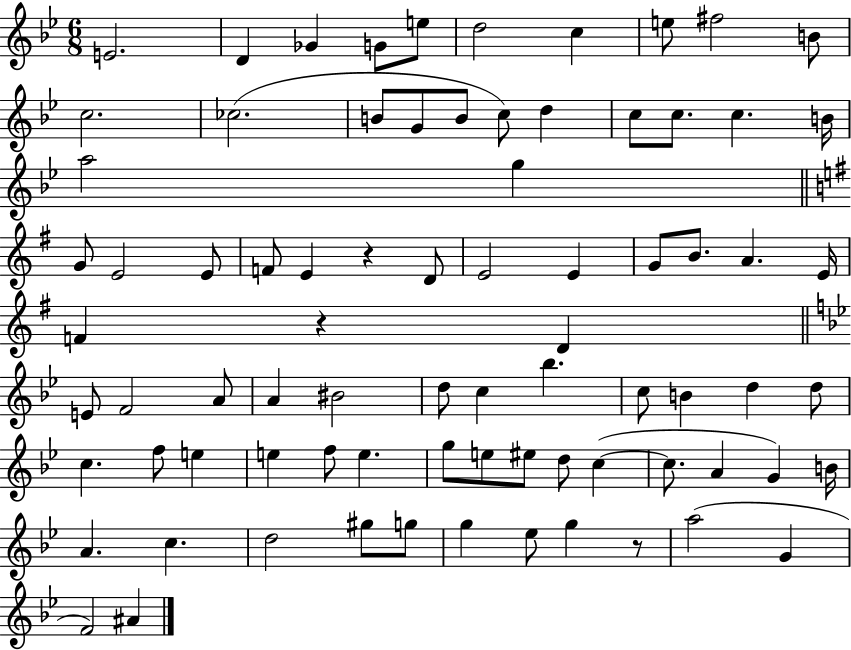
{
  \clef treble
  \numericTimeSignature
  \time 6/8
  \key bes \major
  e'2. | d'4 ges'4 g'8 e''8 | d''2 c''4 | e''8 fis''2 b'8 | \break c''2. | ces''2.( | b'8 g'8 b'8 c''8) d''4 | c''8 c''8. c''4. b'16 | \break a''2 g''4 | \bar "||" \break \key g \major g'8 e'2 e'8 | f'8 e'4 r4 d'8 | e'2 e'4 | g'8 b'8. a'4. e'16 | \break f'4 r4 d'4 | \bar "||" \break \key bes \major e'8 f'2 a'8 | a'4 bis'2 | d''8 c''4 bes''4. | c''8 b'4 d''4 d''8 | \break c''4. f''8 e''4 | e''4 f''8 e''4. | g''8 e''8 eis''8 d''8 c''4~( | c''8. a'4 g'4) b'16 | \break a'4. c''4. | d''2 gis''8 g''8 | g''4 ees''8 g''4 r8 | a''2( g'4 | \break f'2) ais'4 | \bar "|."
}